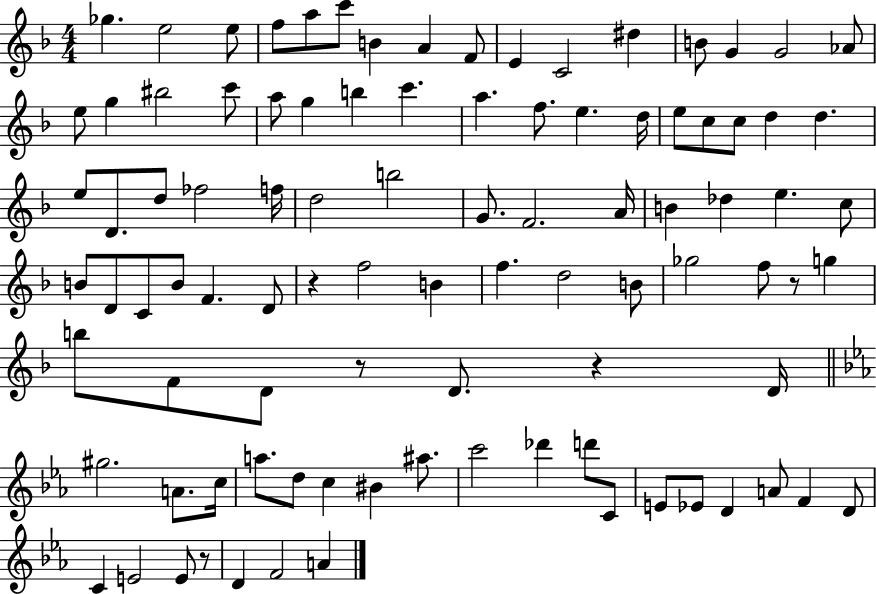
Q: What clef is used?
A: treble